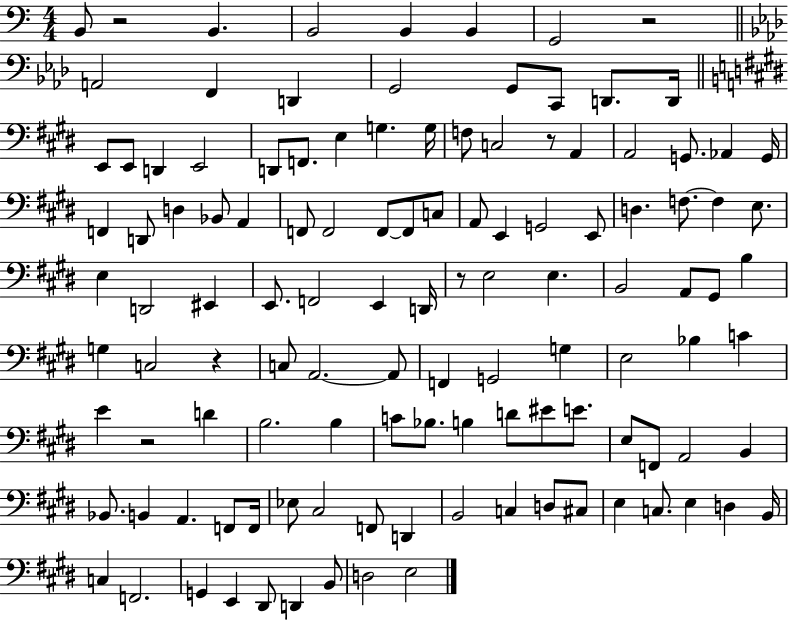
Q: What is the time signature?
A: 4/4